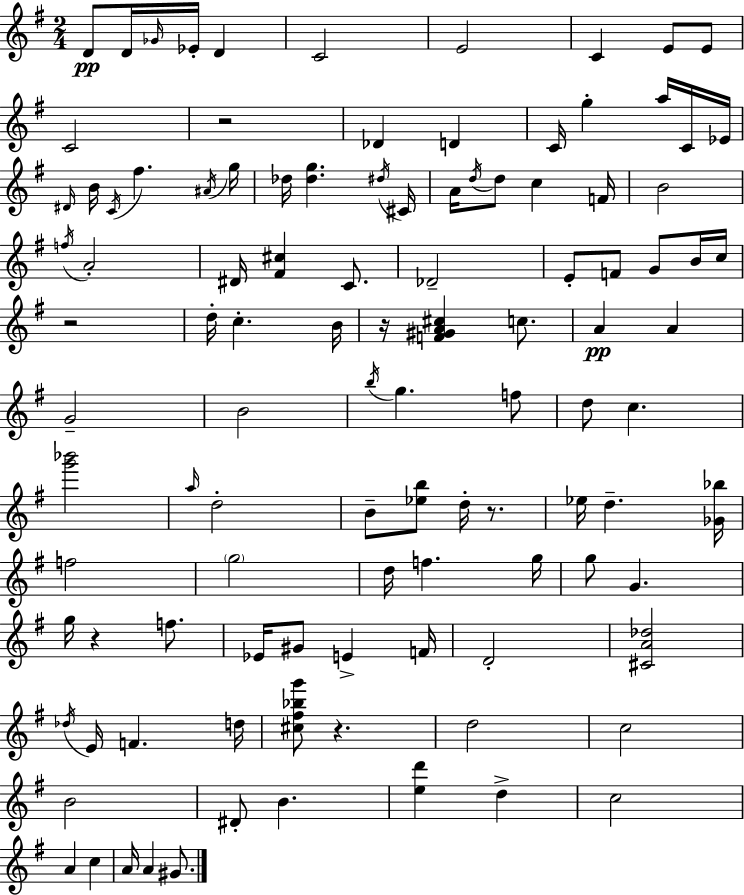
D4/e D4/s {Gb4/s} Eb4/s D4/q C4/h E4/h C4/q E4/e E4/e C4/h R/h Db4/q D4/q C4/s G5/q A5/s C4/s Eb4/s {D#4/s} B4/s {C4/s} F#5/q. {A#4/s} G5/s Db5/s [Db5,G5]/q. {D#5/s} C#4/s A4/s {D5/s} D5/e C5/q F4/s B4/h {F5/s} A4/h D#4/s [F#4,C#5]/q C4/e. Db4/h E4/e F4/e G4/e B4/s C5/s R/h D5/s C5/q. B4/s R/s [F4,G#4,A4,C#5]/q C5/e. A4/q A4/q G4/h B4/h {B5/s} G5/q. F5/e D5/e C5/q. [G6,Bb6]/h {A5/s} D5/h B4/e [Eb5,B5]/e D5/s R/e. Eb5/s D5/q. [Gb4,Bb5]/s F5/h G5/h D5/s F5/q. G5/s G5/e G4/q. G5/s R/q F5/e. Eb4/s G#4/e E4/q F4/s D4/h [C#4,A4,Db5]/h {Db5/s} E4/s F4/q. D5/s [C#5,F#5,Bb5,G6]/e R/q. D5/h C5/h B4/h D#4/e B4/q. [E5,D6]/q D5/q C5/h A4/q C5/q A4/s A4/q G#4/e.